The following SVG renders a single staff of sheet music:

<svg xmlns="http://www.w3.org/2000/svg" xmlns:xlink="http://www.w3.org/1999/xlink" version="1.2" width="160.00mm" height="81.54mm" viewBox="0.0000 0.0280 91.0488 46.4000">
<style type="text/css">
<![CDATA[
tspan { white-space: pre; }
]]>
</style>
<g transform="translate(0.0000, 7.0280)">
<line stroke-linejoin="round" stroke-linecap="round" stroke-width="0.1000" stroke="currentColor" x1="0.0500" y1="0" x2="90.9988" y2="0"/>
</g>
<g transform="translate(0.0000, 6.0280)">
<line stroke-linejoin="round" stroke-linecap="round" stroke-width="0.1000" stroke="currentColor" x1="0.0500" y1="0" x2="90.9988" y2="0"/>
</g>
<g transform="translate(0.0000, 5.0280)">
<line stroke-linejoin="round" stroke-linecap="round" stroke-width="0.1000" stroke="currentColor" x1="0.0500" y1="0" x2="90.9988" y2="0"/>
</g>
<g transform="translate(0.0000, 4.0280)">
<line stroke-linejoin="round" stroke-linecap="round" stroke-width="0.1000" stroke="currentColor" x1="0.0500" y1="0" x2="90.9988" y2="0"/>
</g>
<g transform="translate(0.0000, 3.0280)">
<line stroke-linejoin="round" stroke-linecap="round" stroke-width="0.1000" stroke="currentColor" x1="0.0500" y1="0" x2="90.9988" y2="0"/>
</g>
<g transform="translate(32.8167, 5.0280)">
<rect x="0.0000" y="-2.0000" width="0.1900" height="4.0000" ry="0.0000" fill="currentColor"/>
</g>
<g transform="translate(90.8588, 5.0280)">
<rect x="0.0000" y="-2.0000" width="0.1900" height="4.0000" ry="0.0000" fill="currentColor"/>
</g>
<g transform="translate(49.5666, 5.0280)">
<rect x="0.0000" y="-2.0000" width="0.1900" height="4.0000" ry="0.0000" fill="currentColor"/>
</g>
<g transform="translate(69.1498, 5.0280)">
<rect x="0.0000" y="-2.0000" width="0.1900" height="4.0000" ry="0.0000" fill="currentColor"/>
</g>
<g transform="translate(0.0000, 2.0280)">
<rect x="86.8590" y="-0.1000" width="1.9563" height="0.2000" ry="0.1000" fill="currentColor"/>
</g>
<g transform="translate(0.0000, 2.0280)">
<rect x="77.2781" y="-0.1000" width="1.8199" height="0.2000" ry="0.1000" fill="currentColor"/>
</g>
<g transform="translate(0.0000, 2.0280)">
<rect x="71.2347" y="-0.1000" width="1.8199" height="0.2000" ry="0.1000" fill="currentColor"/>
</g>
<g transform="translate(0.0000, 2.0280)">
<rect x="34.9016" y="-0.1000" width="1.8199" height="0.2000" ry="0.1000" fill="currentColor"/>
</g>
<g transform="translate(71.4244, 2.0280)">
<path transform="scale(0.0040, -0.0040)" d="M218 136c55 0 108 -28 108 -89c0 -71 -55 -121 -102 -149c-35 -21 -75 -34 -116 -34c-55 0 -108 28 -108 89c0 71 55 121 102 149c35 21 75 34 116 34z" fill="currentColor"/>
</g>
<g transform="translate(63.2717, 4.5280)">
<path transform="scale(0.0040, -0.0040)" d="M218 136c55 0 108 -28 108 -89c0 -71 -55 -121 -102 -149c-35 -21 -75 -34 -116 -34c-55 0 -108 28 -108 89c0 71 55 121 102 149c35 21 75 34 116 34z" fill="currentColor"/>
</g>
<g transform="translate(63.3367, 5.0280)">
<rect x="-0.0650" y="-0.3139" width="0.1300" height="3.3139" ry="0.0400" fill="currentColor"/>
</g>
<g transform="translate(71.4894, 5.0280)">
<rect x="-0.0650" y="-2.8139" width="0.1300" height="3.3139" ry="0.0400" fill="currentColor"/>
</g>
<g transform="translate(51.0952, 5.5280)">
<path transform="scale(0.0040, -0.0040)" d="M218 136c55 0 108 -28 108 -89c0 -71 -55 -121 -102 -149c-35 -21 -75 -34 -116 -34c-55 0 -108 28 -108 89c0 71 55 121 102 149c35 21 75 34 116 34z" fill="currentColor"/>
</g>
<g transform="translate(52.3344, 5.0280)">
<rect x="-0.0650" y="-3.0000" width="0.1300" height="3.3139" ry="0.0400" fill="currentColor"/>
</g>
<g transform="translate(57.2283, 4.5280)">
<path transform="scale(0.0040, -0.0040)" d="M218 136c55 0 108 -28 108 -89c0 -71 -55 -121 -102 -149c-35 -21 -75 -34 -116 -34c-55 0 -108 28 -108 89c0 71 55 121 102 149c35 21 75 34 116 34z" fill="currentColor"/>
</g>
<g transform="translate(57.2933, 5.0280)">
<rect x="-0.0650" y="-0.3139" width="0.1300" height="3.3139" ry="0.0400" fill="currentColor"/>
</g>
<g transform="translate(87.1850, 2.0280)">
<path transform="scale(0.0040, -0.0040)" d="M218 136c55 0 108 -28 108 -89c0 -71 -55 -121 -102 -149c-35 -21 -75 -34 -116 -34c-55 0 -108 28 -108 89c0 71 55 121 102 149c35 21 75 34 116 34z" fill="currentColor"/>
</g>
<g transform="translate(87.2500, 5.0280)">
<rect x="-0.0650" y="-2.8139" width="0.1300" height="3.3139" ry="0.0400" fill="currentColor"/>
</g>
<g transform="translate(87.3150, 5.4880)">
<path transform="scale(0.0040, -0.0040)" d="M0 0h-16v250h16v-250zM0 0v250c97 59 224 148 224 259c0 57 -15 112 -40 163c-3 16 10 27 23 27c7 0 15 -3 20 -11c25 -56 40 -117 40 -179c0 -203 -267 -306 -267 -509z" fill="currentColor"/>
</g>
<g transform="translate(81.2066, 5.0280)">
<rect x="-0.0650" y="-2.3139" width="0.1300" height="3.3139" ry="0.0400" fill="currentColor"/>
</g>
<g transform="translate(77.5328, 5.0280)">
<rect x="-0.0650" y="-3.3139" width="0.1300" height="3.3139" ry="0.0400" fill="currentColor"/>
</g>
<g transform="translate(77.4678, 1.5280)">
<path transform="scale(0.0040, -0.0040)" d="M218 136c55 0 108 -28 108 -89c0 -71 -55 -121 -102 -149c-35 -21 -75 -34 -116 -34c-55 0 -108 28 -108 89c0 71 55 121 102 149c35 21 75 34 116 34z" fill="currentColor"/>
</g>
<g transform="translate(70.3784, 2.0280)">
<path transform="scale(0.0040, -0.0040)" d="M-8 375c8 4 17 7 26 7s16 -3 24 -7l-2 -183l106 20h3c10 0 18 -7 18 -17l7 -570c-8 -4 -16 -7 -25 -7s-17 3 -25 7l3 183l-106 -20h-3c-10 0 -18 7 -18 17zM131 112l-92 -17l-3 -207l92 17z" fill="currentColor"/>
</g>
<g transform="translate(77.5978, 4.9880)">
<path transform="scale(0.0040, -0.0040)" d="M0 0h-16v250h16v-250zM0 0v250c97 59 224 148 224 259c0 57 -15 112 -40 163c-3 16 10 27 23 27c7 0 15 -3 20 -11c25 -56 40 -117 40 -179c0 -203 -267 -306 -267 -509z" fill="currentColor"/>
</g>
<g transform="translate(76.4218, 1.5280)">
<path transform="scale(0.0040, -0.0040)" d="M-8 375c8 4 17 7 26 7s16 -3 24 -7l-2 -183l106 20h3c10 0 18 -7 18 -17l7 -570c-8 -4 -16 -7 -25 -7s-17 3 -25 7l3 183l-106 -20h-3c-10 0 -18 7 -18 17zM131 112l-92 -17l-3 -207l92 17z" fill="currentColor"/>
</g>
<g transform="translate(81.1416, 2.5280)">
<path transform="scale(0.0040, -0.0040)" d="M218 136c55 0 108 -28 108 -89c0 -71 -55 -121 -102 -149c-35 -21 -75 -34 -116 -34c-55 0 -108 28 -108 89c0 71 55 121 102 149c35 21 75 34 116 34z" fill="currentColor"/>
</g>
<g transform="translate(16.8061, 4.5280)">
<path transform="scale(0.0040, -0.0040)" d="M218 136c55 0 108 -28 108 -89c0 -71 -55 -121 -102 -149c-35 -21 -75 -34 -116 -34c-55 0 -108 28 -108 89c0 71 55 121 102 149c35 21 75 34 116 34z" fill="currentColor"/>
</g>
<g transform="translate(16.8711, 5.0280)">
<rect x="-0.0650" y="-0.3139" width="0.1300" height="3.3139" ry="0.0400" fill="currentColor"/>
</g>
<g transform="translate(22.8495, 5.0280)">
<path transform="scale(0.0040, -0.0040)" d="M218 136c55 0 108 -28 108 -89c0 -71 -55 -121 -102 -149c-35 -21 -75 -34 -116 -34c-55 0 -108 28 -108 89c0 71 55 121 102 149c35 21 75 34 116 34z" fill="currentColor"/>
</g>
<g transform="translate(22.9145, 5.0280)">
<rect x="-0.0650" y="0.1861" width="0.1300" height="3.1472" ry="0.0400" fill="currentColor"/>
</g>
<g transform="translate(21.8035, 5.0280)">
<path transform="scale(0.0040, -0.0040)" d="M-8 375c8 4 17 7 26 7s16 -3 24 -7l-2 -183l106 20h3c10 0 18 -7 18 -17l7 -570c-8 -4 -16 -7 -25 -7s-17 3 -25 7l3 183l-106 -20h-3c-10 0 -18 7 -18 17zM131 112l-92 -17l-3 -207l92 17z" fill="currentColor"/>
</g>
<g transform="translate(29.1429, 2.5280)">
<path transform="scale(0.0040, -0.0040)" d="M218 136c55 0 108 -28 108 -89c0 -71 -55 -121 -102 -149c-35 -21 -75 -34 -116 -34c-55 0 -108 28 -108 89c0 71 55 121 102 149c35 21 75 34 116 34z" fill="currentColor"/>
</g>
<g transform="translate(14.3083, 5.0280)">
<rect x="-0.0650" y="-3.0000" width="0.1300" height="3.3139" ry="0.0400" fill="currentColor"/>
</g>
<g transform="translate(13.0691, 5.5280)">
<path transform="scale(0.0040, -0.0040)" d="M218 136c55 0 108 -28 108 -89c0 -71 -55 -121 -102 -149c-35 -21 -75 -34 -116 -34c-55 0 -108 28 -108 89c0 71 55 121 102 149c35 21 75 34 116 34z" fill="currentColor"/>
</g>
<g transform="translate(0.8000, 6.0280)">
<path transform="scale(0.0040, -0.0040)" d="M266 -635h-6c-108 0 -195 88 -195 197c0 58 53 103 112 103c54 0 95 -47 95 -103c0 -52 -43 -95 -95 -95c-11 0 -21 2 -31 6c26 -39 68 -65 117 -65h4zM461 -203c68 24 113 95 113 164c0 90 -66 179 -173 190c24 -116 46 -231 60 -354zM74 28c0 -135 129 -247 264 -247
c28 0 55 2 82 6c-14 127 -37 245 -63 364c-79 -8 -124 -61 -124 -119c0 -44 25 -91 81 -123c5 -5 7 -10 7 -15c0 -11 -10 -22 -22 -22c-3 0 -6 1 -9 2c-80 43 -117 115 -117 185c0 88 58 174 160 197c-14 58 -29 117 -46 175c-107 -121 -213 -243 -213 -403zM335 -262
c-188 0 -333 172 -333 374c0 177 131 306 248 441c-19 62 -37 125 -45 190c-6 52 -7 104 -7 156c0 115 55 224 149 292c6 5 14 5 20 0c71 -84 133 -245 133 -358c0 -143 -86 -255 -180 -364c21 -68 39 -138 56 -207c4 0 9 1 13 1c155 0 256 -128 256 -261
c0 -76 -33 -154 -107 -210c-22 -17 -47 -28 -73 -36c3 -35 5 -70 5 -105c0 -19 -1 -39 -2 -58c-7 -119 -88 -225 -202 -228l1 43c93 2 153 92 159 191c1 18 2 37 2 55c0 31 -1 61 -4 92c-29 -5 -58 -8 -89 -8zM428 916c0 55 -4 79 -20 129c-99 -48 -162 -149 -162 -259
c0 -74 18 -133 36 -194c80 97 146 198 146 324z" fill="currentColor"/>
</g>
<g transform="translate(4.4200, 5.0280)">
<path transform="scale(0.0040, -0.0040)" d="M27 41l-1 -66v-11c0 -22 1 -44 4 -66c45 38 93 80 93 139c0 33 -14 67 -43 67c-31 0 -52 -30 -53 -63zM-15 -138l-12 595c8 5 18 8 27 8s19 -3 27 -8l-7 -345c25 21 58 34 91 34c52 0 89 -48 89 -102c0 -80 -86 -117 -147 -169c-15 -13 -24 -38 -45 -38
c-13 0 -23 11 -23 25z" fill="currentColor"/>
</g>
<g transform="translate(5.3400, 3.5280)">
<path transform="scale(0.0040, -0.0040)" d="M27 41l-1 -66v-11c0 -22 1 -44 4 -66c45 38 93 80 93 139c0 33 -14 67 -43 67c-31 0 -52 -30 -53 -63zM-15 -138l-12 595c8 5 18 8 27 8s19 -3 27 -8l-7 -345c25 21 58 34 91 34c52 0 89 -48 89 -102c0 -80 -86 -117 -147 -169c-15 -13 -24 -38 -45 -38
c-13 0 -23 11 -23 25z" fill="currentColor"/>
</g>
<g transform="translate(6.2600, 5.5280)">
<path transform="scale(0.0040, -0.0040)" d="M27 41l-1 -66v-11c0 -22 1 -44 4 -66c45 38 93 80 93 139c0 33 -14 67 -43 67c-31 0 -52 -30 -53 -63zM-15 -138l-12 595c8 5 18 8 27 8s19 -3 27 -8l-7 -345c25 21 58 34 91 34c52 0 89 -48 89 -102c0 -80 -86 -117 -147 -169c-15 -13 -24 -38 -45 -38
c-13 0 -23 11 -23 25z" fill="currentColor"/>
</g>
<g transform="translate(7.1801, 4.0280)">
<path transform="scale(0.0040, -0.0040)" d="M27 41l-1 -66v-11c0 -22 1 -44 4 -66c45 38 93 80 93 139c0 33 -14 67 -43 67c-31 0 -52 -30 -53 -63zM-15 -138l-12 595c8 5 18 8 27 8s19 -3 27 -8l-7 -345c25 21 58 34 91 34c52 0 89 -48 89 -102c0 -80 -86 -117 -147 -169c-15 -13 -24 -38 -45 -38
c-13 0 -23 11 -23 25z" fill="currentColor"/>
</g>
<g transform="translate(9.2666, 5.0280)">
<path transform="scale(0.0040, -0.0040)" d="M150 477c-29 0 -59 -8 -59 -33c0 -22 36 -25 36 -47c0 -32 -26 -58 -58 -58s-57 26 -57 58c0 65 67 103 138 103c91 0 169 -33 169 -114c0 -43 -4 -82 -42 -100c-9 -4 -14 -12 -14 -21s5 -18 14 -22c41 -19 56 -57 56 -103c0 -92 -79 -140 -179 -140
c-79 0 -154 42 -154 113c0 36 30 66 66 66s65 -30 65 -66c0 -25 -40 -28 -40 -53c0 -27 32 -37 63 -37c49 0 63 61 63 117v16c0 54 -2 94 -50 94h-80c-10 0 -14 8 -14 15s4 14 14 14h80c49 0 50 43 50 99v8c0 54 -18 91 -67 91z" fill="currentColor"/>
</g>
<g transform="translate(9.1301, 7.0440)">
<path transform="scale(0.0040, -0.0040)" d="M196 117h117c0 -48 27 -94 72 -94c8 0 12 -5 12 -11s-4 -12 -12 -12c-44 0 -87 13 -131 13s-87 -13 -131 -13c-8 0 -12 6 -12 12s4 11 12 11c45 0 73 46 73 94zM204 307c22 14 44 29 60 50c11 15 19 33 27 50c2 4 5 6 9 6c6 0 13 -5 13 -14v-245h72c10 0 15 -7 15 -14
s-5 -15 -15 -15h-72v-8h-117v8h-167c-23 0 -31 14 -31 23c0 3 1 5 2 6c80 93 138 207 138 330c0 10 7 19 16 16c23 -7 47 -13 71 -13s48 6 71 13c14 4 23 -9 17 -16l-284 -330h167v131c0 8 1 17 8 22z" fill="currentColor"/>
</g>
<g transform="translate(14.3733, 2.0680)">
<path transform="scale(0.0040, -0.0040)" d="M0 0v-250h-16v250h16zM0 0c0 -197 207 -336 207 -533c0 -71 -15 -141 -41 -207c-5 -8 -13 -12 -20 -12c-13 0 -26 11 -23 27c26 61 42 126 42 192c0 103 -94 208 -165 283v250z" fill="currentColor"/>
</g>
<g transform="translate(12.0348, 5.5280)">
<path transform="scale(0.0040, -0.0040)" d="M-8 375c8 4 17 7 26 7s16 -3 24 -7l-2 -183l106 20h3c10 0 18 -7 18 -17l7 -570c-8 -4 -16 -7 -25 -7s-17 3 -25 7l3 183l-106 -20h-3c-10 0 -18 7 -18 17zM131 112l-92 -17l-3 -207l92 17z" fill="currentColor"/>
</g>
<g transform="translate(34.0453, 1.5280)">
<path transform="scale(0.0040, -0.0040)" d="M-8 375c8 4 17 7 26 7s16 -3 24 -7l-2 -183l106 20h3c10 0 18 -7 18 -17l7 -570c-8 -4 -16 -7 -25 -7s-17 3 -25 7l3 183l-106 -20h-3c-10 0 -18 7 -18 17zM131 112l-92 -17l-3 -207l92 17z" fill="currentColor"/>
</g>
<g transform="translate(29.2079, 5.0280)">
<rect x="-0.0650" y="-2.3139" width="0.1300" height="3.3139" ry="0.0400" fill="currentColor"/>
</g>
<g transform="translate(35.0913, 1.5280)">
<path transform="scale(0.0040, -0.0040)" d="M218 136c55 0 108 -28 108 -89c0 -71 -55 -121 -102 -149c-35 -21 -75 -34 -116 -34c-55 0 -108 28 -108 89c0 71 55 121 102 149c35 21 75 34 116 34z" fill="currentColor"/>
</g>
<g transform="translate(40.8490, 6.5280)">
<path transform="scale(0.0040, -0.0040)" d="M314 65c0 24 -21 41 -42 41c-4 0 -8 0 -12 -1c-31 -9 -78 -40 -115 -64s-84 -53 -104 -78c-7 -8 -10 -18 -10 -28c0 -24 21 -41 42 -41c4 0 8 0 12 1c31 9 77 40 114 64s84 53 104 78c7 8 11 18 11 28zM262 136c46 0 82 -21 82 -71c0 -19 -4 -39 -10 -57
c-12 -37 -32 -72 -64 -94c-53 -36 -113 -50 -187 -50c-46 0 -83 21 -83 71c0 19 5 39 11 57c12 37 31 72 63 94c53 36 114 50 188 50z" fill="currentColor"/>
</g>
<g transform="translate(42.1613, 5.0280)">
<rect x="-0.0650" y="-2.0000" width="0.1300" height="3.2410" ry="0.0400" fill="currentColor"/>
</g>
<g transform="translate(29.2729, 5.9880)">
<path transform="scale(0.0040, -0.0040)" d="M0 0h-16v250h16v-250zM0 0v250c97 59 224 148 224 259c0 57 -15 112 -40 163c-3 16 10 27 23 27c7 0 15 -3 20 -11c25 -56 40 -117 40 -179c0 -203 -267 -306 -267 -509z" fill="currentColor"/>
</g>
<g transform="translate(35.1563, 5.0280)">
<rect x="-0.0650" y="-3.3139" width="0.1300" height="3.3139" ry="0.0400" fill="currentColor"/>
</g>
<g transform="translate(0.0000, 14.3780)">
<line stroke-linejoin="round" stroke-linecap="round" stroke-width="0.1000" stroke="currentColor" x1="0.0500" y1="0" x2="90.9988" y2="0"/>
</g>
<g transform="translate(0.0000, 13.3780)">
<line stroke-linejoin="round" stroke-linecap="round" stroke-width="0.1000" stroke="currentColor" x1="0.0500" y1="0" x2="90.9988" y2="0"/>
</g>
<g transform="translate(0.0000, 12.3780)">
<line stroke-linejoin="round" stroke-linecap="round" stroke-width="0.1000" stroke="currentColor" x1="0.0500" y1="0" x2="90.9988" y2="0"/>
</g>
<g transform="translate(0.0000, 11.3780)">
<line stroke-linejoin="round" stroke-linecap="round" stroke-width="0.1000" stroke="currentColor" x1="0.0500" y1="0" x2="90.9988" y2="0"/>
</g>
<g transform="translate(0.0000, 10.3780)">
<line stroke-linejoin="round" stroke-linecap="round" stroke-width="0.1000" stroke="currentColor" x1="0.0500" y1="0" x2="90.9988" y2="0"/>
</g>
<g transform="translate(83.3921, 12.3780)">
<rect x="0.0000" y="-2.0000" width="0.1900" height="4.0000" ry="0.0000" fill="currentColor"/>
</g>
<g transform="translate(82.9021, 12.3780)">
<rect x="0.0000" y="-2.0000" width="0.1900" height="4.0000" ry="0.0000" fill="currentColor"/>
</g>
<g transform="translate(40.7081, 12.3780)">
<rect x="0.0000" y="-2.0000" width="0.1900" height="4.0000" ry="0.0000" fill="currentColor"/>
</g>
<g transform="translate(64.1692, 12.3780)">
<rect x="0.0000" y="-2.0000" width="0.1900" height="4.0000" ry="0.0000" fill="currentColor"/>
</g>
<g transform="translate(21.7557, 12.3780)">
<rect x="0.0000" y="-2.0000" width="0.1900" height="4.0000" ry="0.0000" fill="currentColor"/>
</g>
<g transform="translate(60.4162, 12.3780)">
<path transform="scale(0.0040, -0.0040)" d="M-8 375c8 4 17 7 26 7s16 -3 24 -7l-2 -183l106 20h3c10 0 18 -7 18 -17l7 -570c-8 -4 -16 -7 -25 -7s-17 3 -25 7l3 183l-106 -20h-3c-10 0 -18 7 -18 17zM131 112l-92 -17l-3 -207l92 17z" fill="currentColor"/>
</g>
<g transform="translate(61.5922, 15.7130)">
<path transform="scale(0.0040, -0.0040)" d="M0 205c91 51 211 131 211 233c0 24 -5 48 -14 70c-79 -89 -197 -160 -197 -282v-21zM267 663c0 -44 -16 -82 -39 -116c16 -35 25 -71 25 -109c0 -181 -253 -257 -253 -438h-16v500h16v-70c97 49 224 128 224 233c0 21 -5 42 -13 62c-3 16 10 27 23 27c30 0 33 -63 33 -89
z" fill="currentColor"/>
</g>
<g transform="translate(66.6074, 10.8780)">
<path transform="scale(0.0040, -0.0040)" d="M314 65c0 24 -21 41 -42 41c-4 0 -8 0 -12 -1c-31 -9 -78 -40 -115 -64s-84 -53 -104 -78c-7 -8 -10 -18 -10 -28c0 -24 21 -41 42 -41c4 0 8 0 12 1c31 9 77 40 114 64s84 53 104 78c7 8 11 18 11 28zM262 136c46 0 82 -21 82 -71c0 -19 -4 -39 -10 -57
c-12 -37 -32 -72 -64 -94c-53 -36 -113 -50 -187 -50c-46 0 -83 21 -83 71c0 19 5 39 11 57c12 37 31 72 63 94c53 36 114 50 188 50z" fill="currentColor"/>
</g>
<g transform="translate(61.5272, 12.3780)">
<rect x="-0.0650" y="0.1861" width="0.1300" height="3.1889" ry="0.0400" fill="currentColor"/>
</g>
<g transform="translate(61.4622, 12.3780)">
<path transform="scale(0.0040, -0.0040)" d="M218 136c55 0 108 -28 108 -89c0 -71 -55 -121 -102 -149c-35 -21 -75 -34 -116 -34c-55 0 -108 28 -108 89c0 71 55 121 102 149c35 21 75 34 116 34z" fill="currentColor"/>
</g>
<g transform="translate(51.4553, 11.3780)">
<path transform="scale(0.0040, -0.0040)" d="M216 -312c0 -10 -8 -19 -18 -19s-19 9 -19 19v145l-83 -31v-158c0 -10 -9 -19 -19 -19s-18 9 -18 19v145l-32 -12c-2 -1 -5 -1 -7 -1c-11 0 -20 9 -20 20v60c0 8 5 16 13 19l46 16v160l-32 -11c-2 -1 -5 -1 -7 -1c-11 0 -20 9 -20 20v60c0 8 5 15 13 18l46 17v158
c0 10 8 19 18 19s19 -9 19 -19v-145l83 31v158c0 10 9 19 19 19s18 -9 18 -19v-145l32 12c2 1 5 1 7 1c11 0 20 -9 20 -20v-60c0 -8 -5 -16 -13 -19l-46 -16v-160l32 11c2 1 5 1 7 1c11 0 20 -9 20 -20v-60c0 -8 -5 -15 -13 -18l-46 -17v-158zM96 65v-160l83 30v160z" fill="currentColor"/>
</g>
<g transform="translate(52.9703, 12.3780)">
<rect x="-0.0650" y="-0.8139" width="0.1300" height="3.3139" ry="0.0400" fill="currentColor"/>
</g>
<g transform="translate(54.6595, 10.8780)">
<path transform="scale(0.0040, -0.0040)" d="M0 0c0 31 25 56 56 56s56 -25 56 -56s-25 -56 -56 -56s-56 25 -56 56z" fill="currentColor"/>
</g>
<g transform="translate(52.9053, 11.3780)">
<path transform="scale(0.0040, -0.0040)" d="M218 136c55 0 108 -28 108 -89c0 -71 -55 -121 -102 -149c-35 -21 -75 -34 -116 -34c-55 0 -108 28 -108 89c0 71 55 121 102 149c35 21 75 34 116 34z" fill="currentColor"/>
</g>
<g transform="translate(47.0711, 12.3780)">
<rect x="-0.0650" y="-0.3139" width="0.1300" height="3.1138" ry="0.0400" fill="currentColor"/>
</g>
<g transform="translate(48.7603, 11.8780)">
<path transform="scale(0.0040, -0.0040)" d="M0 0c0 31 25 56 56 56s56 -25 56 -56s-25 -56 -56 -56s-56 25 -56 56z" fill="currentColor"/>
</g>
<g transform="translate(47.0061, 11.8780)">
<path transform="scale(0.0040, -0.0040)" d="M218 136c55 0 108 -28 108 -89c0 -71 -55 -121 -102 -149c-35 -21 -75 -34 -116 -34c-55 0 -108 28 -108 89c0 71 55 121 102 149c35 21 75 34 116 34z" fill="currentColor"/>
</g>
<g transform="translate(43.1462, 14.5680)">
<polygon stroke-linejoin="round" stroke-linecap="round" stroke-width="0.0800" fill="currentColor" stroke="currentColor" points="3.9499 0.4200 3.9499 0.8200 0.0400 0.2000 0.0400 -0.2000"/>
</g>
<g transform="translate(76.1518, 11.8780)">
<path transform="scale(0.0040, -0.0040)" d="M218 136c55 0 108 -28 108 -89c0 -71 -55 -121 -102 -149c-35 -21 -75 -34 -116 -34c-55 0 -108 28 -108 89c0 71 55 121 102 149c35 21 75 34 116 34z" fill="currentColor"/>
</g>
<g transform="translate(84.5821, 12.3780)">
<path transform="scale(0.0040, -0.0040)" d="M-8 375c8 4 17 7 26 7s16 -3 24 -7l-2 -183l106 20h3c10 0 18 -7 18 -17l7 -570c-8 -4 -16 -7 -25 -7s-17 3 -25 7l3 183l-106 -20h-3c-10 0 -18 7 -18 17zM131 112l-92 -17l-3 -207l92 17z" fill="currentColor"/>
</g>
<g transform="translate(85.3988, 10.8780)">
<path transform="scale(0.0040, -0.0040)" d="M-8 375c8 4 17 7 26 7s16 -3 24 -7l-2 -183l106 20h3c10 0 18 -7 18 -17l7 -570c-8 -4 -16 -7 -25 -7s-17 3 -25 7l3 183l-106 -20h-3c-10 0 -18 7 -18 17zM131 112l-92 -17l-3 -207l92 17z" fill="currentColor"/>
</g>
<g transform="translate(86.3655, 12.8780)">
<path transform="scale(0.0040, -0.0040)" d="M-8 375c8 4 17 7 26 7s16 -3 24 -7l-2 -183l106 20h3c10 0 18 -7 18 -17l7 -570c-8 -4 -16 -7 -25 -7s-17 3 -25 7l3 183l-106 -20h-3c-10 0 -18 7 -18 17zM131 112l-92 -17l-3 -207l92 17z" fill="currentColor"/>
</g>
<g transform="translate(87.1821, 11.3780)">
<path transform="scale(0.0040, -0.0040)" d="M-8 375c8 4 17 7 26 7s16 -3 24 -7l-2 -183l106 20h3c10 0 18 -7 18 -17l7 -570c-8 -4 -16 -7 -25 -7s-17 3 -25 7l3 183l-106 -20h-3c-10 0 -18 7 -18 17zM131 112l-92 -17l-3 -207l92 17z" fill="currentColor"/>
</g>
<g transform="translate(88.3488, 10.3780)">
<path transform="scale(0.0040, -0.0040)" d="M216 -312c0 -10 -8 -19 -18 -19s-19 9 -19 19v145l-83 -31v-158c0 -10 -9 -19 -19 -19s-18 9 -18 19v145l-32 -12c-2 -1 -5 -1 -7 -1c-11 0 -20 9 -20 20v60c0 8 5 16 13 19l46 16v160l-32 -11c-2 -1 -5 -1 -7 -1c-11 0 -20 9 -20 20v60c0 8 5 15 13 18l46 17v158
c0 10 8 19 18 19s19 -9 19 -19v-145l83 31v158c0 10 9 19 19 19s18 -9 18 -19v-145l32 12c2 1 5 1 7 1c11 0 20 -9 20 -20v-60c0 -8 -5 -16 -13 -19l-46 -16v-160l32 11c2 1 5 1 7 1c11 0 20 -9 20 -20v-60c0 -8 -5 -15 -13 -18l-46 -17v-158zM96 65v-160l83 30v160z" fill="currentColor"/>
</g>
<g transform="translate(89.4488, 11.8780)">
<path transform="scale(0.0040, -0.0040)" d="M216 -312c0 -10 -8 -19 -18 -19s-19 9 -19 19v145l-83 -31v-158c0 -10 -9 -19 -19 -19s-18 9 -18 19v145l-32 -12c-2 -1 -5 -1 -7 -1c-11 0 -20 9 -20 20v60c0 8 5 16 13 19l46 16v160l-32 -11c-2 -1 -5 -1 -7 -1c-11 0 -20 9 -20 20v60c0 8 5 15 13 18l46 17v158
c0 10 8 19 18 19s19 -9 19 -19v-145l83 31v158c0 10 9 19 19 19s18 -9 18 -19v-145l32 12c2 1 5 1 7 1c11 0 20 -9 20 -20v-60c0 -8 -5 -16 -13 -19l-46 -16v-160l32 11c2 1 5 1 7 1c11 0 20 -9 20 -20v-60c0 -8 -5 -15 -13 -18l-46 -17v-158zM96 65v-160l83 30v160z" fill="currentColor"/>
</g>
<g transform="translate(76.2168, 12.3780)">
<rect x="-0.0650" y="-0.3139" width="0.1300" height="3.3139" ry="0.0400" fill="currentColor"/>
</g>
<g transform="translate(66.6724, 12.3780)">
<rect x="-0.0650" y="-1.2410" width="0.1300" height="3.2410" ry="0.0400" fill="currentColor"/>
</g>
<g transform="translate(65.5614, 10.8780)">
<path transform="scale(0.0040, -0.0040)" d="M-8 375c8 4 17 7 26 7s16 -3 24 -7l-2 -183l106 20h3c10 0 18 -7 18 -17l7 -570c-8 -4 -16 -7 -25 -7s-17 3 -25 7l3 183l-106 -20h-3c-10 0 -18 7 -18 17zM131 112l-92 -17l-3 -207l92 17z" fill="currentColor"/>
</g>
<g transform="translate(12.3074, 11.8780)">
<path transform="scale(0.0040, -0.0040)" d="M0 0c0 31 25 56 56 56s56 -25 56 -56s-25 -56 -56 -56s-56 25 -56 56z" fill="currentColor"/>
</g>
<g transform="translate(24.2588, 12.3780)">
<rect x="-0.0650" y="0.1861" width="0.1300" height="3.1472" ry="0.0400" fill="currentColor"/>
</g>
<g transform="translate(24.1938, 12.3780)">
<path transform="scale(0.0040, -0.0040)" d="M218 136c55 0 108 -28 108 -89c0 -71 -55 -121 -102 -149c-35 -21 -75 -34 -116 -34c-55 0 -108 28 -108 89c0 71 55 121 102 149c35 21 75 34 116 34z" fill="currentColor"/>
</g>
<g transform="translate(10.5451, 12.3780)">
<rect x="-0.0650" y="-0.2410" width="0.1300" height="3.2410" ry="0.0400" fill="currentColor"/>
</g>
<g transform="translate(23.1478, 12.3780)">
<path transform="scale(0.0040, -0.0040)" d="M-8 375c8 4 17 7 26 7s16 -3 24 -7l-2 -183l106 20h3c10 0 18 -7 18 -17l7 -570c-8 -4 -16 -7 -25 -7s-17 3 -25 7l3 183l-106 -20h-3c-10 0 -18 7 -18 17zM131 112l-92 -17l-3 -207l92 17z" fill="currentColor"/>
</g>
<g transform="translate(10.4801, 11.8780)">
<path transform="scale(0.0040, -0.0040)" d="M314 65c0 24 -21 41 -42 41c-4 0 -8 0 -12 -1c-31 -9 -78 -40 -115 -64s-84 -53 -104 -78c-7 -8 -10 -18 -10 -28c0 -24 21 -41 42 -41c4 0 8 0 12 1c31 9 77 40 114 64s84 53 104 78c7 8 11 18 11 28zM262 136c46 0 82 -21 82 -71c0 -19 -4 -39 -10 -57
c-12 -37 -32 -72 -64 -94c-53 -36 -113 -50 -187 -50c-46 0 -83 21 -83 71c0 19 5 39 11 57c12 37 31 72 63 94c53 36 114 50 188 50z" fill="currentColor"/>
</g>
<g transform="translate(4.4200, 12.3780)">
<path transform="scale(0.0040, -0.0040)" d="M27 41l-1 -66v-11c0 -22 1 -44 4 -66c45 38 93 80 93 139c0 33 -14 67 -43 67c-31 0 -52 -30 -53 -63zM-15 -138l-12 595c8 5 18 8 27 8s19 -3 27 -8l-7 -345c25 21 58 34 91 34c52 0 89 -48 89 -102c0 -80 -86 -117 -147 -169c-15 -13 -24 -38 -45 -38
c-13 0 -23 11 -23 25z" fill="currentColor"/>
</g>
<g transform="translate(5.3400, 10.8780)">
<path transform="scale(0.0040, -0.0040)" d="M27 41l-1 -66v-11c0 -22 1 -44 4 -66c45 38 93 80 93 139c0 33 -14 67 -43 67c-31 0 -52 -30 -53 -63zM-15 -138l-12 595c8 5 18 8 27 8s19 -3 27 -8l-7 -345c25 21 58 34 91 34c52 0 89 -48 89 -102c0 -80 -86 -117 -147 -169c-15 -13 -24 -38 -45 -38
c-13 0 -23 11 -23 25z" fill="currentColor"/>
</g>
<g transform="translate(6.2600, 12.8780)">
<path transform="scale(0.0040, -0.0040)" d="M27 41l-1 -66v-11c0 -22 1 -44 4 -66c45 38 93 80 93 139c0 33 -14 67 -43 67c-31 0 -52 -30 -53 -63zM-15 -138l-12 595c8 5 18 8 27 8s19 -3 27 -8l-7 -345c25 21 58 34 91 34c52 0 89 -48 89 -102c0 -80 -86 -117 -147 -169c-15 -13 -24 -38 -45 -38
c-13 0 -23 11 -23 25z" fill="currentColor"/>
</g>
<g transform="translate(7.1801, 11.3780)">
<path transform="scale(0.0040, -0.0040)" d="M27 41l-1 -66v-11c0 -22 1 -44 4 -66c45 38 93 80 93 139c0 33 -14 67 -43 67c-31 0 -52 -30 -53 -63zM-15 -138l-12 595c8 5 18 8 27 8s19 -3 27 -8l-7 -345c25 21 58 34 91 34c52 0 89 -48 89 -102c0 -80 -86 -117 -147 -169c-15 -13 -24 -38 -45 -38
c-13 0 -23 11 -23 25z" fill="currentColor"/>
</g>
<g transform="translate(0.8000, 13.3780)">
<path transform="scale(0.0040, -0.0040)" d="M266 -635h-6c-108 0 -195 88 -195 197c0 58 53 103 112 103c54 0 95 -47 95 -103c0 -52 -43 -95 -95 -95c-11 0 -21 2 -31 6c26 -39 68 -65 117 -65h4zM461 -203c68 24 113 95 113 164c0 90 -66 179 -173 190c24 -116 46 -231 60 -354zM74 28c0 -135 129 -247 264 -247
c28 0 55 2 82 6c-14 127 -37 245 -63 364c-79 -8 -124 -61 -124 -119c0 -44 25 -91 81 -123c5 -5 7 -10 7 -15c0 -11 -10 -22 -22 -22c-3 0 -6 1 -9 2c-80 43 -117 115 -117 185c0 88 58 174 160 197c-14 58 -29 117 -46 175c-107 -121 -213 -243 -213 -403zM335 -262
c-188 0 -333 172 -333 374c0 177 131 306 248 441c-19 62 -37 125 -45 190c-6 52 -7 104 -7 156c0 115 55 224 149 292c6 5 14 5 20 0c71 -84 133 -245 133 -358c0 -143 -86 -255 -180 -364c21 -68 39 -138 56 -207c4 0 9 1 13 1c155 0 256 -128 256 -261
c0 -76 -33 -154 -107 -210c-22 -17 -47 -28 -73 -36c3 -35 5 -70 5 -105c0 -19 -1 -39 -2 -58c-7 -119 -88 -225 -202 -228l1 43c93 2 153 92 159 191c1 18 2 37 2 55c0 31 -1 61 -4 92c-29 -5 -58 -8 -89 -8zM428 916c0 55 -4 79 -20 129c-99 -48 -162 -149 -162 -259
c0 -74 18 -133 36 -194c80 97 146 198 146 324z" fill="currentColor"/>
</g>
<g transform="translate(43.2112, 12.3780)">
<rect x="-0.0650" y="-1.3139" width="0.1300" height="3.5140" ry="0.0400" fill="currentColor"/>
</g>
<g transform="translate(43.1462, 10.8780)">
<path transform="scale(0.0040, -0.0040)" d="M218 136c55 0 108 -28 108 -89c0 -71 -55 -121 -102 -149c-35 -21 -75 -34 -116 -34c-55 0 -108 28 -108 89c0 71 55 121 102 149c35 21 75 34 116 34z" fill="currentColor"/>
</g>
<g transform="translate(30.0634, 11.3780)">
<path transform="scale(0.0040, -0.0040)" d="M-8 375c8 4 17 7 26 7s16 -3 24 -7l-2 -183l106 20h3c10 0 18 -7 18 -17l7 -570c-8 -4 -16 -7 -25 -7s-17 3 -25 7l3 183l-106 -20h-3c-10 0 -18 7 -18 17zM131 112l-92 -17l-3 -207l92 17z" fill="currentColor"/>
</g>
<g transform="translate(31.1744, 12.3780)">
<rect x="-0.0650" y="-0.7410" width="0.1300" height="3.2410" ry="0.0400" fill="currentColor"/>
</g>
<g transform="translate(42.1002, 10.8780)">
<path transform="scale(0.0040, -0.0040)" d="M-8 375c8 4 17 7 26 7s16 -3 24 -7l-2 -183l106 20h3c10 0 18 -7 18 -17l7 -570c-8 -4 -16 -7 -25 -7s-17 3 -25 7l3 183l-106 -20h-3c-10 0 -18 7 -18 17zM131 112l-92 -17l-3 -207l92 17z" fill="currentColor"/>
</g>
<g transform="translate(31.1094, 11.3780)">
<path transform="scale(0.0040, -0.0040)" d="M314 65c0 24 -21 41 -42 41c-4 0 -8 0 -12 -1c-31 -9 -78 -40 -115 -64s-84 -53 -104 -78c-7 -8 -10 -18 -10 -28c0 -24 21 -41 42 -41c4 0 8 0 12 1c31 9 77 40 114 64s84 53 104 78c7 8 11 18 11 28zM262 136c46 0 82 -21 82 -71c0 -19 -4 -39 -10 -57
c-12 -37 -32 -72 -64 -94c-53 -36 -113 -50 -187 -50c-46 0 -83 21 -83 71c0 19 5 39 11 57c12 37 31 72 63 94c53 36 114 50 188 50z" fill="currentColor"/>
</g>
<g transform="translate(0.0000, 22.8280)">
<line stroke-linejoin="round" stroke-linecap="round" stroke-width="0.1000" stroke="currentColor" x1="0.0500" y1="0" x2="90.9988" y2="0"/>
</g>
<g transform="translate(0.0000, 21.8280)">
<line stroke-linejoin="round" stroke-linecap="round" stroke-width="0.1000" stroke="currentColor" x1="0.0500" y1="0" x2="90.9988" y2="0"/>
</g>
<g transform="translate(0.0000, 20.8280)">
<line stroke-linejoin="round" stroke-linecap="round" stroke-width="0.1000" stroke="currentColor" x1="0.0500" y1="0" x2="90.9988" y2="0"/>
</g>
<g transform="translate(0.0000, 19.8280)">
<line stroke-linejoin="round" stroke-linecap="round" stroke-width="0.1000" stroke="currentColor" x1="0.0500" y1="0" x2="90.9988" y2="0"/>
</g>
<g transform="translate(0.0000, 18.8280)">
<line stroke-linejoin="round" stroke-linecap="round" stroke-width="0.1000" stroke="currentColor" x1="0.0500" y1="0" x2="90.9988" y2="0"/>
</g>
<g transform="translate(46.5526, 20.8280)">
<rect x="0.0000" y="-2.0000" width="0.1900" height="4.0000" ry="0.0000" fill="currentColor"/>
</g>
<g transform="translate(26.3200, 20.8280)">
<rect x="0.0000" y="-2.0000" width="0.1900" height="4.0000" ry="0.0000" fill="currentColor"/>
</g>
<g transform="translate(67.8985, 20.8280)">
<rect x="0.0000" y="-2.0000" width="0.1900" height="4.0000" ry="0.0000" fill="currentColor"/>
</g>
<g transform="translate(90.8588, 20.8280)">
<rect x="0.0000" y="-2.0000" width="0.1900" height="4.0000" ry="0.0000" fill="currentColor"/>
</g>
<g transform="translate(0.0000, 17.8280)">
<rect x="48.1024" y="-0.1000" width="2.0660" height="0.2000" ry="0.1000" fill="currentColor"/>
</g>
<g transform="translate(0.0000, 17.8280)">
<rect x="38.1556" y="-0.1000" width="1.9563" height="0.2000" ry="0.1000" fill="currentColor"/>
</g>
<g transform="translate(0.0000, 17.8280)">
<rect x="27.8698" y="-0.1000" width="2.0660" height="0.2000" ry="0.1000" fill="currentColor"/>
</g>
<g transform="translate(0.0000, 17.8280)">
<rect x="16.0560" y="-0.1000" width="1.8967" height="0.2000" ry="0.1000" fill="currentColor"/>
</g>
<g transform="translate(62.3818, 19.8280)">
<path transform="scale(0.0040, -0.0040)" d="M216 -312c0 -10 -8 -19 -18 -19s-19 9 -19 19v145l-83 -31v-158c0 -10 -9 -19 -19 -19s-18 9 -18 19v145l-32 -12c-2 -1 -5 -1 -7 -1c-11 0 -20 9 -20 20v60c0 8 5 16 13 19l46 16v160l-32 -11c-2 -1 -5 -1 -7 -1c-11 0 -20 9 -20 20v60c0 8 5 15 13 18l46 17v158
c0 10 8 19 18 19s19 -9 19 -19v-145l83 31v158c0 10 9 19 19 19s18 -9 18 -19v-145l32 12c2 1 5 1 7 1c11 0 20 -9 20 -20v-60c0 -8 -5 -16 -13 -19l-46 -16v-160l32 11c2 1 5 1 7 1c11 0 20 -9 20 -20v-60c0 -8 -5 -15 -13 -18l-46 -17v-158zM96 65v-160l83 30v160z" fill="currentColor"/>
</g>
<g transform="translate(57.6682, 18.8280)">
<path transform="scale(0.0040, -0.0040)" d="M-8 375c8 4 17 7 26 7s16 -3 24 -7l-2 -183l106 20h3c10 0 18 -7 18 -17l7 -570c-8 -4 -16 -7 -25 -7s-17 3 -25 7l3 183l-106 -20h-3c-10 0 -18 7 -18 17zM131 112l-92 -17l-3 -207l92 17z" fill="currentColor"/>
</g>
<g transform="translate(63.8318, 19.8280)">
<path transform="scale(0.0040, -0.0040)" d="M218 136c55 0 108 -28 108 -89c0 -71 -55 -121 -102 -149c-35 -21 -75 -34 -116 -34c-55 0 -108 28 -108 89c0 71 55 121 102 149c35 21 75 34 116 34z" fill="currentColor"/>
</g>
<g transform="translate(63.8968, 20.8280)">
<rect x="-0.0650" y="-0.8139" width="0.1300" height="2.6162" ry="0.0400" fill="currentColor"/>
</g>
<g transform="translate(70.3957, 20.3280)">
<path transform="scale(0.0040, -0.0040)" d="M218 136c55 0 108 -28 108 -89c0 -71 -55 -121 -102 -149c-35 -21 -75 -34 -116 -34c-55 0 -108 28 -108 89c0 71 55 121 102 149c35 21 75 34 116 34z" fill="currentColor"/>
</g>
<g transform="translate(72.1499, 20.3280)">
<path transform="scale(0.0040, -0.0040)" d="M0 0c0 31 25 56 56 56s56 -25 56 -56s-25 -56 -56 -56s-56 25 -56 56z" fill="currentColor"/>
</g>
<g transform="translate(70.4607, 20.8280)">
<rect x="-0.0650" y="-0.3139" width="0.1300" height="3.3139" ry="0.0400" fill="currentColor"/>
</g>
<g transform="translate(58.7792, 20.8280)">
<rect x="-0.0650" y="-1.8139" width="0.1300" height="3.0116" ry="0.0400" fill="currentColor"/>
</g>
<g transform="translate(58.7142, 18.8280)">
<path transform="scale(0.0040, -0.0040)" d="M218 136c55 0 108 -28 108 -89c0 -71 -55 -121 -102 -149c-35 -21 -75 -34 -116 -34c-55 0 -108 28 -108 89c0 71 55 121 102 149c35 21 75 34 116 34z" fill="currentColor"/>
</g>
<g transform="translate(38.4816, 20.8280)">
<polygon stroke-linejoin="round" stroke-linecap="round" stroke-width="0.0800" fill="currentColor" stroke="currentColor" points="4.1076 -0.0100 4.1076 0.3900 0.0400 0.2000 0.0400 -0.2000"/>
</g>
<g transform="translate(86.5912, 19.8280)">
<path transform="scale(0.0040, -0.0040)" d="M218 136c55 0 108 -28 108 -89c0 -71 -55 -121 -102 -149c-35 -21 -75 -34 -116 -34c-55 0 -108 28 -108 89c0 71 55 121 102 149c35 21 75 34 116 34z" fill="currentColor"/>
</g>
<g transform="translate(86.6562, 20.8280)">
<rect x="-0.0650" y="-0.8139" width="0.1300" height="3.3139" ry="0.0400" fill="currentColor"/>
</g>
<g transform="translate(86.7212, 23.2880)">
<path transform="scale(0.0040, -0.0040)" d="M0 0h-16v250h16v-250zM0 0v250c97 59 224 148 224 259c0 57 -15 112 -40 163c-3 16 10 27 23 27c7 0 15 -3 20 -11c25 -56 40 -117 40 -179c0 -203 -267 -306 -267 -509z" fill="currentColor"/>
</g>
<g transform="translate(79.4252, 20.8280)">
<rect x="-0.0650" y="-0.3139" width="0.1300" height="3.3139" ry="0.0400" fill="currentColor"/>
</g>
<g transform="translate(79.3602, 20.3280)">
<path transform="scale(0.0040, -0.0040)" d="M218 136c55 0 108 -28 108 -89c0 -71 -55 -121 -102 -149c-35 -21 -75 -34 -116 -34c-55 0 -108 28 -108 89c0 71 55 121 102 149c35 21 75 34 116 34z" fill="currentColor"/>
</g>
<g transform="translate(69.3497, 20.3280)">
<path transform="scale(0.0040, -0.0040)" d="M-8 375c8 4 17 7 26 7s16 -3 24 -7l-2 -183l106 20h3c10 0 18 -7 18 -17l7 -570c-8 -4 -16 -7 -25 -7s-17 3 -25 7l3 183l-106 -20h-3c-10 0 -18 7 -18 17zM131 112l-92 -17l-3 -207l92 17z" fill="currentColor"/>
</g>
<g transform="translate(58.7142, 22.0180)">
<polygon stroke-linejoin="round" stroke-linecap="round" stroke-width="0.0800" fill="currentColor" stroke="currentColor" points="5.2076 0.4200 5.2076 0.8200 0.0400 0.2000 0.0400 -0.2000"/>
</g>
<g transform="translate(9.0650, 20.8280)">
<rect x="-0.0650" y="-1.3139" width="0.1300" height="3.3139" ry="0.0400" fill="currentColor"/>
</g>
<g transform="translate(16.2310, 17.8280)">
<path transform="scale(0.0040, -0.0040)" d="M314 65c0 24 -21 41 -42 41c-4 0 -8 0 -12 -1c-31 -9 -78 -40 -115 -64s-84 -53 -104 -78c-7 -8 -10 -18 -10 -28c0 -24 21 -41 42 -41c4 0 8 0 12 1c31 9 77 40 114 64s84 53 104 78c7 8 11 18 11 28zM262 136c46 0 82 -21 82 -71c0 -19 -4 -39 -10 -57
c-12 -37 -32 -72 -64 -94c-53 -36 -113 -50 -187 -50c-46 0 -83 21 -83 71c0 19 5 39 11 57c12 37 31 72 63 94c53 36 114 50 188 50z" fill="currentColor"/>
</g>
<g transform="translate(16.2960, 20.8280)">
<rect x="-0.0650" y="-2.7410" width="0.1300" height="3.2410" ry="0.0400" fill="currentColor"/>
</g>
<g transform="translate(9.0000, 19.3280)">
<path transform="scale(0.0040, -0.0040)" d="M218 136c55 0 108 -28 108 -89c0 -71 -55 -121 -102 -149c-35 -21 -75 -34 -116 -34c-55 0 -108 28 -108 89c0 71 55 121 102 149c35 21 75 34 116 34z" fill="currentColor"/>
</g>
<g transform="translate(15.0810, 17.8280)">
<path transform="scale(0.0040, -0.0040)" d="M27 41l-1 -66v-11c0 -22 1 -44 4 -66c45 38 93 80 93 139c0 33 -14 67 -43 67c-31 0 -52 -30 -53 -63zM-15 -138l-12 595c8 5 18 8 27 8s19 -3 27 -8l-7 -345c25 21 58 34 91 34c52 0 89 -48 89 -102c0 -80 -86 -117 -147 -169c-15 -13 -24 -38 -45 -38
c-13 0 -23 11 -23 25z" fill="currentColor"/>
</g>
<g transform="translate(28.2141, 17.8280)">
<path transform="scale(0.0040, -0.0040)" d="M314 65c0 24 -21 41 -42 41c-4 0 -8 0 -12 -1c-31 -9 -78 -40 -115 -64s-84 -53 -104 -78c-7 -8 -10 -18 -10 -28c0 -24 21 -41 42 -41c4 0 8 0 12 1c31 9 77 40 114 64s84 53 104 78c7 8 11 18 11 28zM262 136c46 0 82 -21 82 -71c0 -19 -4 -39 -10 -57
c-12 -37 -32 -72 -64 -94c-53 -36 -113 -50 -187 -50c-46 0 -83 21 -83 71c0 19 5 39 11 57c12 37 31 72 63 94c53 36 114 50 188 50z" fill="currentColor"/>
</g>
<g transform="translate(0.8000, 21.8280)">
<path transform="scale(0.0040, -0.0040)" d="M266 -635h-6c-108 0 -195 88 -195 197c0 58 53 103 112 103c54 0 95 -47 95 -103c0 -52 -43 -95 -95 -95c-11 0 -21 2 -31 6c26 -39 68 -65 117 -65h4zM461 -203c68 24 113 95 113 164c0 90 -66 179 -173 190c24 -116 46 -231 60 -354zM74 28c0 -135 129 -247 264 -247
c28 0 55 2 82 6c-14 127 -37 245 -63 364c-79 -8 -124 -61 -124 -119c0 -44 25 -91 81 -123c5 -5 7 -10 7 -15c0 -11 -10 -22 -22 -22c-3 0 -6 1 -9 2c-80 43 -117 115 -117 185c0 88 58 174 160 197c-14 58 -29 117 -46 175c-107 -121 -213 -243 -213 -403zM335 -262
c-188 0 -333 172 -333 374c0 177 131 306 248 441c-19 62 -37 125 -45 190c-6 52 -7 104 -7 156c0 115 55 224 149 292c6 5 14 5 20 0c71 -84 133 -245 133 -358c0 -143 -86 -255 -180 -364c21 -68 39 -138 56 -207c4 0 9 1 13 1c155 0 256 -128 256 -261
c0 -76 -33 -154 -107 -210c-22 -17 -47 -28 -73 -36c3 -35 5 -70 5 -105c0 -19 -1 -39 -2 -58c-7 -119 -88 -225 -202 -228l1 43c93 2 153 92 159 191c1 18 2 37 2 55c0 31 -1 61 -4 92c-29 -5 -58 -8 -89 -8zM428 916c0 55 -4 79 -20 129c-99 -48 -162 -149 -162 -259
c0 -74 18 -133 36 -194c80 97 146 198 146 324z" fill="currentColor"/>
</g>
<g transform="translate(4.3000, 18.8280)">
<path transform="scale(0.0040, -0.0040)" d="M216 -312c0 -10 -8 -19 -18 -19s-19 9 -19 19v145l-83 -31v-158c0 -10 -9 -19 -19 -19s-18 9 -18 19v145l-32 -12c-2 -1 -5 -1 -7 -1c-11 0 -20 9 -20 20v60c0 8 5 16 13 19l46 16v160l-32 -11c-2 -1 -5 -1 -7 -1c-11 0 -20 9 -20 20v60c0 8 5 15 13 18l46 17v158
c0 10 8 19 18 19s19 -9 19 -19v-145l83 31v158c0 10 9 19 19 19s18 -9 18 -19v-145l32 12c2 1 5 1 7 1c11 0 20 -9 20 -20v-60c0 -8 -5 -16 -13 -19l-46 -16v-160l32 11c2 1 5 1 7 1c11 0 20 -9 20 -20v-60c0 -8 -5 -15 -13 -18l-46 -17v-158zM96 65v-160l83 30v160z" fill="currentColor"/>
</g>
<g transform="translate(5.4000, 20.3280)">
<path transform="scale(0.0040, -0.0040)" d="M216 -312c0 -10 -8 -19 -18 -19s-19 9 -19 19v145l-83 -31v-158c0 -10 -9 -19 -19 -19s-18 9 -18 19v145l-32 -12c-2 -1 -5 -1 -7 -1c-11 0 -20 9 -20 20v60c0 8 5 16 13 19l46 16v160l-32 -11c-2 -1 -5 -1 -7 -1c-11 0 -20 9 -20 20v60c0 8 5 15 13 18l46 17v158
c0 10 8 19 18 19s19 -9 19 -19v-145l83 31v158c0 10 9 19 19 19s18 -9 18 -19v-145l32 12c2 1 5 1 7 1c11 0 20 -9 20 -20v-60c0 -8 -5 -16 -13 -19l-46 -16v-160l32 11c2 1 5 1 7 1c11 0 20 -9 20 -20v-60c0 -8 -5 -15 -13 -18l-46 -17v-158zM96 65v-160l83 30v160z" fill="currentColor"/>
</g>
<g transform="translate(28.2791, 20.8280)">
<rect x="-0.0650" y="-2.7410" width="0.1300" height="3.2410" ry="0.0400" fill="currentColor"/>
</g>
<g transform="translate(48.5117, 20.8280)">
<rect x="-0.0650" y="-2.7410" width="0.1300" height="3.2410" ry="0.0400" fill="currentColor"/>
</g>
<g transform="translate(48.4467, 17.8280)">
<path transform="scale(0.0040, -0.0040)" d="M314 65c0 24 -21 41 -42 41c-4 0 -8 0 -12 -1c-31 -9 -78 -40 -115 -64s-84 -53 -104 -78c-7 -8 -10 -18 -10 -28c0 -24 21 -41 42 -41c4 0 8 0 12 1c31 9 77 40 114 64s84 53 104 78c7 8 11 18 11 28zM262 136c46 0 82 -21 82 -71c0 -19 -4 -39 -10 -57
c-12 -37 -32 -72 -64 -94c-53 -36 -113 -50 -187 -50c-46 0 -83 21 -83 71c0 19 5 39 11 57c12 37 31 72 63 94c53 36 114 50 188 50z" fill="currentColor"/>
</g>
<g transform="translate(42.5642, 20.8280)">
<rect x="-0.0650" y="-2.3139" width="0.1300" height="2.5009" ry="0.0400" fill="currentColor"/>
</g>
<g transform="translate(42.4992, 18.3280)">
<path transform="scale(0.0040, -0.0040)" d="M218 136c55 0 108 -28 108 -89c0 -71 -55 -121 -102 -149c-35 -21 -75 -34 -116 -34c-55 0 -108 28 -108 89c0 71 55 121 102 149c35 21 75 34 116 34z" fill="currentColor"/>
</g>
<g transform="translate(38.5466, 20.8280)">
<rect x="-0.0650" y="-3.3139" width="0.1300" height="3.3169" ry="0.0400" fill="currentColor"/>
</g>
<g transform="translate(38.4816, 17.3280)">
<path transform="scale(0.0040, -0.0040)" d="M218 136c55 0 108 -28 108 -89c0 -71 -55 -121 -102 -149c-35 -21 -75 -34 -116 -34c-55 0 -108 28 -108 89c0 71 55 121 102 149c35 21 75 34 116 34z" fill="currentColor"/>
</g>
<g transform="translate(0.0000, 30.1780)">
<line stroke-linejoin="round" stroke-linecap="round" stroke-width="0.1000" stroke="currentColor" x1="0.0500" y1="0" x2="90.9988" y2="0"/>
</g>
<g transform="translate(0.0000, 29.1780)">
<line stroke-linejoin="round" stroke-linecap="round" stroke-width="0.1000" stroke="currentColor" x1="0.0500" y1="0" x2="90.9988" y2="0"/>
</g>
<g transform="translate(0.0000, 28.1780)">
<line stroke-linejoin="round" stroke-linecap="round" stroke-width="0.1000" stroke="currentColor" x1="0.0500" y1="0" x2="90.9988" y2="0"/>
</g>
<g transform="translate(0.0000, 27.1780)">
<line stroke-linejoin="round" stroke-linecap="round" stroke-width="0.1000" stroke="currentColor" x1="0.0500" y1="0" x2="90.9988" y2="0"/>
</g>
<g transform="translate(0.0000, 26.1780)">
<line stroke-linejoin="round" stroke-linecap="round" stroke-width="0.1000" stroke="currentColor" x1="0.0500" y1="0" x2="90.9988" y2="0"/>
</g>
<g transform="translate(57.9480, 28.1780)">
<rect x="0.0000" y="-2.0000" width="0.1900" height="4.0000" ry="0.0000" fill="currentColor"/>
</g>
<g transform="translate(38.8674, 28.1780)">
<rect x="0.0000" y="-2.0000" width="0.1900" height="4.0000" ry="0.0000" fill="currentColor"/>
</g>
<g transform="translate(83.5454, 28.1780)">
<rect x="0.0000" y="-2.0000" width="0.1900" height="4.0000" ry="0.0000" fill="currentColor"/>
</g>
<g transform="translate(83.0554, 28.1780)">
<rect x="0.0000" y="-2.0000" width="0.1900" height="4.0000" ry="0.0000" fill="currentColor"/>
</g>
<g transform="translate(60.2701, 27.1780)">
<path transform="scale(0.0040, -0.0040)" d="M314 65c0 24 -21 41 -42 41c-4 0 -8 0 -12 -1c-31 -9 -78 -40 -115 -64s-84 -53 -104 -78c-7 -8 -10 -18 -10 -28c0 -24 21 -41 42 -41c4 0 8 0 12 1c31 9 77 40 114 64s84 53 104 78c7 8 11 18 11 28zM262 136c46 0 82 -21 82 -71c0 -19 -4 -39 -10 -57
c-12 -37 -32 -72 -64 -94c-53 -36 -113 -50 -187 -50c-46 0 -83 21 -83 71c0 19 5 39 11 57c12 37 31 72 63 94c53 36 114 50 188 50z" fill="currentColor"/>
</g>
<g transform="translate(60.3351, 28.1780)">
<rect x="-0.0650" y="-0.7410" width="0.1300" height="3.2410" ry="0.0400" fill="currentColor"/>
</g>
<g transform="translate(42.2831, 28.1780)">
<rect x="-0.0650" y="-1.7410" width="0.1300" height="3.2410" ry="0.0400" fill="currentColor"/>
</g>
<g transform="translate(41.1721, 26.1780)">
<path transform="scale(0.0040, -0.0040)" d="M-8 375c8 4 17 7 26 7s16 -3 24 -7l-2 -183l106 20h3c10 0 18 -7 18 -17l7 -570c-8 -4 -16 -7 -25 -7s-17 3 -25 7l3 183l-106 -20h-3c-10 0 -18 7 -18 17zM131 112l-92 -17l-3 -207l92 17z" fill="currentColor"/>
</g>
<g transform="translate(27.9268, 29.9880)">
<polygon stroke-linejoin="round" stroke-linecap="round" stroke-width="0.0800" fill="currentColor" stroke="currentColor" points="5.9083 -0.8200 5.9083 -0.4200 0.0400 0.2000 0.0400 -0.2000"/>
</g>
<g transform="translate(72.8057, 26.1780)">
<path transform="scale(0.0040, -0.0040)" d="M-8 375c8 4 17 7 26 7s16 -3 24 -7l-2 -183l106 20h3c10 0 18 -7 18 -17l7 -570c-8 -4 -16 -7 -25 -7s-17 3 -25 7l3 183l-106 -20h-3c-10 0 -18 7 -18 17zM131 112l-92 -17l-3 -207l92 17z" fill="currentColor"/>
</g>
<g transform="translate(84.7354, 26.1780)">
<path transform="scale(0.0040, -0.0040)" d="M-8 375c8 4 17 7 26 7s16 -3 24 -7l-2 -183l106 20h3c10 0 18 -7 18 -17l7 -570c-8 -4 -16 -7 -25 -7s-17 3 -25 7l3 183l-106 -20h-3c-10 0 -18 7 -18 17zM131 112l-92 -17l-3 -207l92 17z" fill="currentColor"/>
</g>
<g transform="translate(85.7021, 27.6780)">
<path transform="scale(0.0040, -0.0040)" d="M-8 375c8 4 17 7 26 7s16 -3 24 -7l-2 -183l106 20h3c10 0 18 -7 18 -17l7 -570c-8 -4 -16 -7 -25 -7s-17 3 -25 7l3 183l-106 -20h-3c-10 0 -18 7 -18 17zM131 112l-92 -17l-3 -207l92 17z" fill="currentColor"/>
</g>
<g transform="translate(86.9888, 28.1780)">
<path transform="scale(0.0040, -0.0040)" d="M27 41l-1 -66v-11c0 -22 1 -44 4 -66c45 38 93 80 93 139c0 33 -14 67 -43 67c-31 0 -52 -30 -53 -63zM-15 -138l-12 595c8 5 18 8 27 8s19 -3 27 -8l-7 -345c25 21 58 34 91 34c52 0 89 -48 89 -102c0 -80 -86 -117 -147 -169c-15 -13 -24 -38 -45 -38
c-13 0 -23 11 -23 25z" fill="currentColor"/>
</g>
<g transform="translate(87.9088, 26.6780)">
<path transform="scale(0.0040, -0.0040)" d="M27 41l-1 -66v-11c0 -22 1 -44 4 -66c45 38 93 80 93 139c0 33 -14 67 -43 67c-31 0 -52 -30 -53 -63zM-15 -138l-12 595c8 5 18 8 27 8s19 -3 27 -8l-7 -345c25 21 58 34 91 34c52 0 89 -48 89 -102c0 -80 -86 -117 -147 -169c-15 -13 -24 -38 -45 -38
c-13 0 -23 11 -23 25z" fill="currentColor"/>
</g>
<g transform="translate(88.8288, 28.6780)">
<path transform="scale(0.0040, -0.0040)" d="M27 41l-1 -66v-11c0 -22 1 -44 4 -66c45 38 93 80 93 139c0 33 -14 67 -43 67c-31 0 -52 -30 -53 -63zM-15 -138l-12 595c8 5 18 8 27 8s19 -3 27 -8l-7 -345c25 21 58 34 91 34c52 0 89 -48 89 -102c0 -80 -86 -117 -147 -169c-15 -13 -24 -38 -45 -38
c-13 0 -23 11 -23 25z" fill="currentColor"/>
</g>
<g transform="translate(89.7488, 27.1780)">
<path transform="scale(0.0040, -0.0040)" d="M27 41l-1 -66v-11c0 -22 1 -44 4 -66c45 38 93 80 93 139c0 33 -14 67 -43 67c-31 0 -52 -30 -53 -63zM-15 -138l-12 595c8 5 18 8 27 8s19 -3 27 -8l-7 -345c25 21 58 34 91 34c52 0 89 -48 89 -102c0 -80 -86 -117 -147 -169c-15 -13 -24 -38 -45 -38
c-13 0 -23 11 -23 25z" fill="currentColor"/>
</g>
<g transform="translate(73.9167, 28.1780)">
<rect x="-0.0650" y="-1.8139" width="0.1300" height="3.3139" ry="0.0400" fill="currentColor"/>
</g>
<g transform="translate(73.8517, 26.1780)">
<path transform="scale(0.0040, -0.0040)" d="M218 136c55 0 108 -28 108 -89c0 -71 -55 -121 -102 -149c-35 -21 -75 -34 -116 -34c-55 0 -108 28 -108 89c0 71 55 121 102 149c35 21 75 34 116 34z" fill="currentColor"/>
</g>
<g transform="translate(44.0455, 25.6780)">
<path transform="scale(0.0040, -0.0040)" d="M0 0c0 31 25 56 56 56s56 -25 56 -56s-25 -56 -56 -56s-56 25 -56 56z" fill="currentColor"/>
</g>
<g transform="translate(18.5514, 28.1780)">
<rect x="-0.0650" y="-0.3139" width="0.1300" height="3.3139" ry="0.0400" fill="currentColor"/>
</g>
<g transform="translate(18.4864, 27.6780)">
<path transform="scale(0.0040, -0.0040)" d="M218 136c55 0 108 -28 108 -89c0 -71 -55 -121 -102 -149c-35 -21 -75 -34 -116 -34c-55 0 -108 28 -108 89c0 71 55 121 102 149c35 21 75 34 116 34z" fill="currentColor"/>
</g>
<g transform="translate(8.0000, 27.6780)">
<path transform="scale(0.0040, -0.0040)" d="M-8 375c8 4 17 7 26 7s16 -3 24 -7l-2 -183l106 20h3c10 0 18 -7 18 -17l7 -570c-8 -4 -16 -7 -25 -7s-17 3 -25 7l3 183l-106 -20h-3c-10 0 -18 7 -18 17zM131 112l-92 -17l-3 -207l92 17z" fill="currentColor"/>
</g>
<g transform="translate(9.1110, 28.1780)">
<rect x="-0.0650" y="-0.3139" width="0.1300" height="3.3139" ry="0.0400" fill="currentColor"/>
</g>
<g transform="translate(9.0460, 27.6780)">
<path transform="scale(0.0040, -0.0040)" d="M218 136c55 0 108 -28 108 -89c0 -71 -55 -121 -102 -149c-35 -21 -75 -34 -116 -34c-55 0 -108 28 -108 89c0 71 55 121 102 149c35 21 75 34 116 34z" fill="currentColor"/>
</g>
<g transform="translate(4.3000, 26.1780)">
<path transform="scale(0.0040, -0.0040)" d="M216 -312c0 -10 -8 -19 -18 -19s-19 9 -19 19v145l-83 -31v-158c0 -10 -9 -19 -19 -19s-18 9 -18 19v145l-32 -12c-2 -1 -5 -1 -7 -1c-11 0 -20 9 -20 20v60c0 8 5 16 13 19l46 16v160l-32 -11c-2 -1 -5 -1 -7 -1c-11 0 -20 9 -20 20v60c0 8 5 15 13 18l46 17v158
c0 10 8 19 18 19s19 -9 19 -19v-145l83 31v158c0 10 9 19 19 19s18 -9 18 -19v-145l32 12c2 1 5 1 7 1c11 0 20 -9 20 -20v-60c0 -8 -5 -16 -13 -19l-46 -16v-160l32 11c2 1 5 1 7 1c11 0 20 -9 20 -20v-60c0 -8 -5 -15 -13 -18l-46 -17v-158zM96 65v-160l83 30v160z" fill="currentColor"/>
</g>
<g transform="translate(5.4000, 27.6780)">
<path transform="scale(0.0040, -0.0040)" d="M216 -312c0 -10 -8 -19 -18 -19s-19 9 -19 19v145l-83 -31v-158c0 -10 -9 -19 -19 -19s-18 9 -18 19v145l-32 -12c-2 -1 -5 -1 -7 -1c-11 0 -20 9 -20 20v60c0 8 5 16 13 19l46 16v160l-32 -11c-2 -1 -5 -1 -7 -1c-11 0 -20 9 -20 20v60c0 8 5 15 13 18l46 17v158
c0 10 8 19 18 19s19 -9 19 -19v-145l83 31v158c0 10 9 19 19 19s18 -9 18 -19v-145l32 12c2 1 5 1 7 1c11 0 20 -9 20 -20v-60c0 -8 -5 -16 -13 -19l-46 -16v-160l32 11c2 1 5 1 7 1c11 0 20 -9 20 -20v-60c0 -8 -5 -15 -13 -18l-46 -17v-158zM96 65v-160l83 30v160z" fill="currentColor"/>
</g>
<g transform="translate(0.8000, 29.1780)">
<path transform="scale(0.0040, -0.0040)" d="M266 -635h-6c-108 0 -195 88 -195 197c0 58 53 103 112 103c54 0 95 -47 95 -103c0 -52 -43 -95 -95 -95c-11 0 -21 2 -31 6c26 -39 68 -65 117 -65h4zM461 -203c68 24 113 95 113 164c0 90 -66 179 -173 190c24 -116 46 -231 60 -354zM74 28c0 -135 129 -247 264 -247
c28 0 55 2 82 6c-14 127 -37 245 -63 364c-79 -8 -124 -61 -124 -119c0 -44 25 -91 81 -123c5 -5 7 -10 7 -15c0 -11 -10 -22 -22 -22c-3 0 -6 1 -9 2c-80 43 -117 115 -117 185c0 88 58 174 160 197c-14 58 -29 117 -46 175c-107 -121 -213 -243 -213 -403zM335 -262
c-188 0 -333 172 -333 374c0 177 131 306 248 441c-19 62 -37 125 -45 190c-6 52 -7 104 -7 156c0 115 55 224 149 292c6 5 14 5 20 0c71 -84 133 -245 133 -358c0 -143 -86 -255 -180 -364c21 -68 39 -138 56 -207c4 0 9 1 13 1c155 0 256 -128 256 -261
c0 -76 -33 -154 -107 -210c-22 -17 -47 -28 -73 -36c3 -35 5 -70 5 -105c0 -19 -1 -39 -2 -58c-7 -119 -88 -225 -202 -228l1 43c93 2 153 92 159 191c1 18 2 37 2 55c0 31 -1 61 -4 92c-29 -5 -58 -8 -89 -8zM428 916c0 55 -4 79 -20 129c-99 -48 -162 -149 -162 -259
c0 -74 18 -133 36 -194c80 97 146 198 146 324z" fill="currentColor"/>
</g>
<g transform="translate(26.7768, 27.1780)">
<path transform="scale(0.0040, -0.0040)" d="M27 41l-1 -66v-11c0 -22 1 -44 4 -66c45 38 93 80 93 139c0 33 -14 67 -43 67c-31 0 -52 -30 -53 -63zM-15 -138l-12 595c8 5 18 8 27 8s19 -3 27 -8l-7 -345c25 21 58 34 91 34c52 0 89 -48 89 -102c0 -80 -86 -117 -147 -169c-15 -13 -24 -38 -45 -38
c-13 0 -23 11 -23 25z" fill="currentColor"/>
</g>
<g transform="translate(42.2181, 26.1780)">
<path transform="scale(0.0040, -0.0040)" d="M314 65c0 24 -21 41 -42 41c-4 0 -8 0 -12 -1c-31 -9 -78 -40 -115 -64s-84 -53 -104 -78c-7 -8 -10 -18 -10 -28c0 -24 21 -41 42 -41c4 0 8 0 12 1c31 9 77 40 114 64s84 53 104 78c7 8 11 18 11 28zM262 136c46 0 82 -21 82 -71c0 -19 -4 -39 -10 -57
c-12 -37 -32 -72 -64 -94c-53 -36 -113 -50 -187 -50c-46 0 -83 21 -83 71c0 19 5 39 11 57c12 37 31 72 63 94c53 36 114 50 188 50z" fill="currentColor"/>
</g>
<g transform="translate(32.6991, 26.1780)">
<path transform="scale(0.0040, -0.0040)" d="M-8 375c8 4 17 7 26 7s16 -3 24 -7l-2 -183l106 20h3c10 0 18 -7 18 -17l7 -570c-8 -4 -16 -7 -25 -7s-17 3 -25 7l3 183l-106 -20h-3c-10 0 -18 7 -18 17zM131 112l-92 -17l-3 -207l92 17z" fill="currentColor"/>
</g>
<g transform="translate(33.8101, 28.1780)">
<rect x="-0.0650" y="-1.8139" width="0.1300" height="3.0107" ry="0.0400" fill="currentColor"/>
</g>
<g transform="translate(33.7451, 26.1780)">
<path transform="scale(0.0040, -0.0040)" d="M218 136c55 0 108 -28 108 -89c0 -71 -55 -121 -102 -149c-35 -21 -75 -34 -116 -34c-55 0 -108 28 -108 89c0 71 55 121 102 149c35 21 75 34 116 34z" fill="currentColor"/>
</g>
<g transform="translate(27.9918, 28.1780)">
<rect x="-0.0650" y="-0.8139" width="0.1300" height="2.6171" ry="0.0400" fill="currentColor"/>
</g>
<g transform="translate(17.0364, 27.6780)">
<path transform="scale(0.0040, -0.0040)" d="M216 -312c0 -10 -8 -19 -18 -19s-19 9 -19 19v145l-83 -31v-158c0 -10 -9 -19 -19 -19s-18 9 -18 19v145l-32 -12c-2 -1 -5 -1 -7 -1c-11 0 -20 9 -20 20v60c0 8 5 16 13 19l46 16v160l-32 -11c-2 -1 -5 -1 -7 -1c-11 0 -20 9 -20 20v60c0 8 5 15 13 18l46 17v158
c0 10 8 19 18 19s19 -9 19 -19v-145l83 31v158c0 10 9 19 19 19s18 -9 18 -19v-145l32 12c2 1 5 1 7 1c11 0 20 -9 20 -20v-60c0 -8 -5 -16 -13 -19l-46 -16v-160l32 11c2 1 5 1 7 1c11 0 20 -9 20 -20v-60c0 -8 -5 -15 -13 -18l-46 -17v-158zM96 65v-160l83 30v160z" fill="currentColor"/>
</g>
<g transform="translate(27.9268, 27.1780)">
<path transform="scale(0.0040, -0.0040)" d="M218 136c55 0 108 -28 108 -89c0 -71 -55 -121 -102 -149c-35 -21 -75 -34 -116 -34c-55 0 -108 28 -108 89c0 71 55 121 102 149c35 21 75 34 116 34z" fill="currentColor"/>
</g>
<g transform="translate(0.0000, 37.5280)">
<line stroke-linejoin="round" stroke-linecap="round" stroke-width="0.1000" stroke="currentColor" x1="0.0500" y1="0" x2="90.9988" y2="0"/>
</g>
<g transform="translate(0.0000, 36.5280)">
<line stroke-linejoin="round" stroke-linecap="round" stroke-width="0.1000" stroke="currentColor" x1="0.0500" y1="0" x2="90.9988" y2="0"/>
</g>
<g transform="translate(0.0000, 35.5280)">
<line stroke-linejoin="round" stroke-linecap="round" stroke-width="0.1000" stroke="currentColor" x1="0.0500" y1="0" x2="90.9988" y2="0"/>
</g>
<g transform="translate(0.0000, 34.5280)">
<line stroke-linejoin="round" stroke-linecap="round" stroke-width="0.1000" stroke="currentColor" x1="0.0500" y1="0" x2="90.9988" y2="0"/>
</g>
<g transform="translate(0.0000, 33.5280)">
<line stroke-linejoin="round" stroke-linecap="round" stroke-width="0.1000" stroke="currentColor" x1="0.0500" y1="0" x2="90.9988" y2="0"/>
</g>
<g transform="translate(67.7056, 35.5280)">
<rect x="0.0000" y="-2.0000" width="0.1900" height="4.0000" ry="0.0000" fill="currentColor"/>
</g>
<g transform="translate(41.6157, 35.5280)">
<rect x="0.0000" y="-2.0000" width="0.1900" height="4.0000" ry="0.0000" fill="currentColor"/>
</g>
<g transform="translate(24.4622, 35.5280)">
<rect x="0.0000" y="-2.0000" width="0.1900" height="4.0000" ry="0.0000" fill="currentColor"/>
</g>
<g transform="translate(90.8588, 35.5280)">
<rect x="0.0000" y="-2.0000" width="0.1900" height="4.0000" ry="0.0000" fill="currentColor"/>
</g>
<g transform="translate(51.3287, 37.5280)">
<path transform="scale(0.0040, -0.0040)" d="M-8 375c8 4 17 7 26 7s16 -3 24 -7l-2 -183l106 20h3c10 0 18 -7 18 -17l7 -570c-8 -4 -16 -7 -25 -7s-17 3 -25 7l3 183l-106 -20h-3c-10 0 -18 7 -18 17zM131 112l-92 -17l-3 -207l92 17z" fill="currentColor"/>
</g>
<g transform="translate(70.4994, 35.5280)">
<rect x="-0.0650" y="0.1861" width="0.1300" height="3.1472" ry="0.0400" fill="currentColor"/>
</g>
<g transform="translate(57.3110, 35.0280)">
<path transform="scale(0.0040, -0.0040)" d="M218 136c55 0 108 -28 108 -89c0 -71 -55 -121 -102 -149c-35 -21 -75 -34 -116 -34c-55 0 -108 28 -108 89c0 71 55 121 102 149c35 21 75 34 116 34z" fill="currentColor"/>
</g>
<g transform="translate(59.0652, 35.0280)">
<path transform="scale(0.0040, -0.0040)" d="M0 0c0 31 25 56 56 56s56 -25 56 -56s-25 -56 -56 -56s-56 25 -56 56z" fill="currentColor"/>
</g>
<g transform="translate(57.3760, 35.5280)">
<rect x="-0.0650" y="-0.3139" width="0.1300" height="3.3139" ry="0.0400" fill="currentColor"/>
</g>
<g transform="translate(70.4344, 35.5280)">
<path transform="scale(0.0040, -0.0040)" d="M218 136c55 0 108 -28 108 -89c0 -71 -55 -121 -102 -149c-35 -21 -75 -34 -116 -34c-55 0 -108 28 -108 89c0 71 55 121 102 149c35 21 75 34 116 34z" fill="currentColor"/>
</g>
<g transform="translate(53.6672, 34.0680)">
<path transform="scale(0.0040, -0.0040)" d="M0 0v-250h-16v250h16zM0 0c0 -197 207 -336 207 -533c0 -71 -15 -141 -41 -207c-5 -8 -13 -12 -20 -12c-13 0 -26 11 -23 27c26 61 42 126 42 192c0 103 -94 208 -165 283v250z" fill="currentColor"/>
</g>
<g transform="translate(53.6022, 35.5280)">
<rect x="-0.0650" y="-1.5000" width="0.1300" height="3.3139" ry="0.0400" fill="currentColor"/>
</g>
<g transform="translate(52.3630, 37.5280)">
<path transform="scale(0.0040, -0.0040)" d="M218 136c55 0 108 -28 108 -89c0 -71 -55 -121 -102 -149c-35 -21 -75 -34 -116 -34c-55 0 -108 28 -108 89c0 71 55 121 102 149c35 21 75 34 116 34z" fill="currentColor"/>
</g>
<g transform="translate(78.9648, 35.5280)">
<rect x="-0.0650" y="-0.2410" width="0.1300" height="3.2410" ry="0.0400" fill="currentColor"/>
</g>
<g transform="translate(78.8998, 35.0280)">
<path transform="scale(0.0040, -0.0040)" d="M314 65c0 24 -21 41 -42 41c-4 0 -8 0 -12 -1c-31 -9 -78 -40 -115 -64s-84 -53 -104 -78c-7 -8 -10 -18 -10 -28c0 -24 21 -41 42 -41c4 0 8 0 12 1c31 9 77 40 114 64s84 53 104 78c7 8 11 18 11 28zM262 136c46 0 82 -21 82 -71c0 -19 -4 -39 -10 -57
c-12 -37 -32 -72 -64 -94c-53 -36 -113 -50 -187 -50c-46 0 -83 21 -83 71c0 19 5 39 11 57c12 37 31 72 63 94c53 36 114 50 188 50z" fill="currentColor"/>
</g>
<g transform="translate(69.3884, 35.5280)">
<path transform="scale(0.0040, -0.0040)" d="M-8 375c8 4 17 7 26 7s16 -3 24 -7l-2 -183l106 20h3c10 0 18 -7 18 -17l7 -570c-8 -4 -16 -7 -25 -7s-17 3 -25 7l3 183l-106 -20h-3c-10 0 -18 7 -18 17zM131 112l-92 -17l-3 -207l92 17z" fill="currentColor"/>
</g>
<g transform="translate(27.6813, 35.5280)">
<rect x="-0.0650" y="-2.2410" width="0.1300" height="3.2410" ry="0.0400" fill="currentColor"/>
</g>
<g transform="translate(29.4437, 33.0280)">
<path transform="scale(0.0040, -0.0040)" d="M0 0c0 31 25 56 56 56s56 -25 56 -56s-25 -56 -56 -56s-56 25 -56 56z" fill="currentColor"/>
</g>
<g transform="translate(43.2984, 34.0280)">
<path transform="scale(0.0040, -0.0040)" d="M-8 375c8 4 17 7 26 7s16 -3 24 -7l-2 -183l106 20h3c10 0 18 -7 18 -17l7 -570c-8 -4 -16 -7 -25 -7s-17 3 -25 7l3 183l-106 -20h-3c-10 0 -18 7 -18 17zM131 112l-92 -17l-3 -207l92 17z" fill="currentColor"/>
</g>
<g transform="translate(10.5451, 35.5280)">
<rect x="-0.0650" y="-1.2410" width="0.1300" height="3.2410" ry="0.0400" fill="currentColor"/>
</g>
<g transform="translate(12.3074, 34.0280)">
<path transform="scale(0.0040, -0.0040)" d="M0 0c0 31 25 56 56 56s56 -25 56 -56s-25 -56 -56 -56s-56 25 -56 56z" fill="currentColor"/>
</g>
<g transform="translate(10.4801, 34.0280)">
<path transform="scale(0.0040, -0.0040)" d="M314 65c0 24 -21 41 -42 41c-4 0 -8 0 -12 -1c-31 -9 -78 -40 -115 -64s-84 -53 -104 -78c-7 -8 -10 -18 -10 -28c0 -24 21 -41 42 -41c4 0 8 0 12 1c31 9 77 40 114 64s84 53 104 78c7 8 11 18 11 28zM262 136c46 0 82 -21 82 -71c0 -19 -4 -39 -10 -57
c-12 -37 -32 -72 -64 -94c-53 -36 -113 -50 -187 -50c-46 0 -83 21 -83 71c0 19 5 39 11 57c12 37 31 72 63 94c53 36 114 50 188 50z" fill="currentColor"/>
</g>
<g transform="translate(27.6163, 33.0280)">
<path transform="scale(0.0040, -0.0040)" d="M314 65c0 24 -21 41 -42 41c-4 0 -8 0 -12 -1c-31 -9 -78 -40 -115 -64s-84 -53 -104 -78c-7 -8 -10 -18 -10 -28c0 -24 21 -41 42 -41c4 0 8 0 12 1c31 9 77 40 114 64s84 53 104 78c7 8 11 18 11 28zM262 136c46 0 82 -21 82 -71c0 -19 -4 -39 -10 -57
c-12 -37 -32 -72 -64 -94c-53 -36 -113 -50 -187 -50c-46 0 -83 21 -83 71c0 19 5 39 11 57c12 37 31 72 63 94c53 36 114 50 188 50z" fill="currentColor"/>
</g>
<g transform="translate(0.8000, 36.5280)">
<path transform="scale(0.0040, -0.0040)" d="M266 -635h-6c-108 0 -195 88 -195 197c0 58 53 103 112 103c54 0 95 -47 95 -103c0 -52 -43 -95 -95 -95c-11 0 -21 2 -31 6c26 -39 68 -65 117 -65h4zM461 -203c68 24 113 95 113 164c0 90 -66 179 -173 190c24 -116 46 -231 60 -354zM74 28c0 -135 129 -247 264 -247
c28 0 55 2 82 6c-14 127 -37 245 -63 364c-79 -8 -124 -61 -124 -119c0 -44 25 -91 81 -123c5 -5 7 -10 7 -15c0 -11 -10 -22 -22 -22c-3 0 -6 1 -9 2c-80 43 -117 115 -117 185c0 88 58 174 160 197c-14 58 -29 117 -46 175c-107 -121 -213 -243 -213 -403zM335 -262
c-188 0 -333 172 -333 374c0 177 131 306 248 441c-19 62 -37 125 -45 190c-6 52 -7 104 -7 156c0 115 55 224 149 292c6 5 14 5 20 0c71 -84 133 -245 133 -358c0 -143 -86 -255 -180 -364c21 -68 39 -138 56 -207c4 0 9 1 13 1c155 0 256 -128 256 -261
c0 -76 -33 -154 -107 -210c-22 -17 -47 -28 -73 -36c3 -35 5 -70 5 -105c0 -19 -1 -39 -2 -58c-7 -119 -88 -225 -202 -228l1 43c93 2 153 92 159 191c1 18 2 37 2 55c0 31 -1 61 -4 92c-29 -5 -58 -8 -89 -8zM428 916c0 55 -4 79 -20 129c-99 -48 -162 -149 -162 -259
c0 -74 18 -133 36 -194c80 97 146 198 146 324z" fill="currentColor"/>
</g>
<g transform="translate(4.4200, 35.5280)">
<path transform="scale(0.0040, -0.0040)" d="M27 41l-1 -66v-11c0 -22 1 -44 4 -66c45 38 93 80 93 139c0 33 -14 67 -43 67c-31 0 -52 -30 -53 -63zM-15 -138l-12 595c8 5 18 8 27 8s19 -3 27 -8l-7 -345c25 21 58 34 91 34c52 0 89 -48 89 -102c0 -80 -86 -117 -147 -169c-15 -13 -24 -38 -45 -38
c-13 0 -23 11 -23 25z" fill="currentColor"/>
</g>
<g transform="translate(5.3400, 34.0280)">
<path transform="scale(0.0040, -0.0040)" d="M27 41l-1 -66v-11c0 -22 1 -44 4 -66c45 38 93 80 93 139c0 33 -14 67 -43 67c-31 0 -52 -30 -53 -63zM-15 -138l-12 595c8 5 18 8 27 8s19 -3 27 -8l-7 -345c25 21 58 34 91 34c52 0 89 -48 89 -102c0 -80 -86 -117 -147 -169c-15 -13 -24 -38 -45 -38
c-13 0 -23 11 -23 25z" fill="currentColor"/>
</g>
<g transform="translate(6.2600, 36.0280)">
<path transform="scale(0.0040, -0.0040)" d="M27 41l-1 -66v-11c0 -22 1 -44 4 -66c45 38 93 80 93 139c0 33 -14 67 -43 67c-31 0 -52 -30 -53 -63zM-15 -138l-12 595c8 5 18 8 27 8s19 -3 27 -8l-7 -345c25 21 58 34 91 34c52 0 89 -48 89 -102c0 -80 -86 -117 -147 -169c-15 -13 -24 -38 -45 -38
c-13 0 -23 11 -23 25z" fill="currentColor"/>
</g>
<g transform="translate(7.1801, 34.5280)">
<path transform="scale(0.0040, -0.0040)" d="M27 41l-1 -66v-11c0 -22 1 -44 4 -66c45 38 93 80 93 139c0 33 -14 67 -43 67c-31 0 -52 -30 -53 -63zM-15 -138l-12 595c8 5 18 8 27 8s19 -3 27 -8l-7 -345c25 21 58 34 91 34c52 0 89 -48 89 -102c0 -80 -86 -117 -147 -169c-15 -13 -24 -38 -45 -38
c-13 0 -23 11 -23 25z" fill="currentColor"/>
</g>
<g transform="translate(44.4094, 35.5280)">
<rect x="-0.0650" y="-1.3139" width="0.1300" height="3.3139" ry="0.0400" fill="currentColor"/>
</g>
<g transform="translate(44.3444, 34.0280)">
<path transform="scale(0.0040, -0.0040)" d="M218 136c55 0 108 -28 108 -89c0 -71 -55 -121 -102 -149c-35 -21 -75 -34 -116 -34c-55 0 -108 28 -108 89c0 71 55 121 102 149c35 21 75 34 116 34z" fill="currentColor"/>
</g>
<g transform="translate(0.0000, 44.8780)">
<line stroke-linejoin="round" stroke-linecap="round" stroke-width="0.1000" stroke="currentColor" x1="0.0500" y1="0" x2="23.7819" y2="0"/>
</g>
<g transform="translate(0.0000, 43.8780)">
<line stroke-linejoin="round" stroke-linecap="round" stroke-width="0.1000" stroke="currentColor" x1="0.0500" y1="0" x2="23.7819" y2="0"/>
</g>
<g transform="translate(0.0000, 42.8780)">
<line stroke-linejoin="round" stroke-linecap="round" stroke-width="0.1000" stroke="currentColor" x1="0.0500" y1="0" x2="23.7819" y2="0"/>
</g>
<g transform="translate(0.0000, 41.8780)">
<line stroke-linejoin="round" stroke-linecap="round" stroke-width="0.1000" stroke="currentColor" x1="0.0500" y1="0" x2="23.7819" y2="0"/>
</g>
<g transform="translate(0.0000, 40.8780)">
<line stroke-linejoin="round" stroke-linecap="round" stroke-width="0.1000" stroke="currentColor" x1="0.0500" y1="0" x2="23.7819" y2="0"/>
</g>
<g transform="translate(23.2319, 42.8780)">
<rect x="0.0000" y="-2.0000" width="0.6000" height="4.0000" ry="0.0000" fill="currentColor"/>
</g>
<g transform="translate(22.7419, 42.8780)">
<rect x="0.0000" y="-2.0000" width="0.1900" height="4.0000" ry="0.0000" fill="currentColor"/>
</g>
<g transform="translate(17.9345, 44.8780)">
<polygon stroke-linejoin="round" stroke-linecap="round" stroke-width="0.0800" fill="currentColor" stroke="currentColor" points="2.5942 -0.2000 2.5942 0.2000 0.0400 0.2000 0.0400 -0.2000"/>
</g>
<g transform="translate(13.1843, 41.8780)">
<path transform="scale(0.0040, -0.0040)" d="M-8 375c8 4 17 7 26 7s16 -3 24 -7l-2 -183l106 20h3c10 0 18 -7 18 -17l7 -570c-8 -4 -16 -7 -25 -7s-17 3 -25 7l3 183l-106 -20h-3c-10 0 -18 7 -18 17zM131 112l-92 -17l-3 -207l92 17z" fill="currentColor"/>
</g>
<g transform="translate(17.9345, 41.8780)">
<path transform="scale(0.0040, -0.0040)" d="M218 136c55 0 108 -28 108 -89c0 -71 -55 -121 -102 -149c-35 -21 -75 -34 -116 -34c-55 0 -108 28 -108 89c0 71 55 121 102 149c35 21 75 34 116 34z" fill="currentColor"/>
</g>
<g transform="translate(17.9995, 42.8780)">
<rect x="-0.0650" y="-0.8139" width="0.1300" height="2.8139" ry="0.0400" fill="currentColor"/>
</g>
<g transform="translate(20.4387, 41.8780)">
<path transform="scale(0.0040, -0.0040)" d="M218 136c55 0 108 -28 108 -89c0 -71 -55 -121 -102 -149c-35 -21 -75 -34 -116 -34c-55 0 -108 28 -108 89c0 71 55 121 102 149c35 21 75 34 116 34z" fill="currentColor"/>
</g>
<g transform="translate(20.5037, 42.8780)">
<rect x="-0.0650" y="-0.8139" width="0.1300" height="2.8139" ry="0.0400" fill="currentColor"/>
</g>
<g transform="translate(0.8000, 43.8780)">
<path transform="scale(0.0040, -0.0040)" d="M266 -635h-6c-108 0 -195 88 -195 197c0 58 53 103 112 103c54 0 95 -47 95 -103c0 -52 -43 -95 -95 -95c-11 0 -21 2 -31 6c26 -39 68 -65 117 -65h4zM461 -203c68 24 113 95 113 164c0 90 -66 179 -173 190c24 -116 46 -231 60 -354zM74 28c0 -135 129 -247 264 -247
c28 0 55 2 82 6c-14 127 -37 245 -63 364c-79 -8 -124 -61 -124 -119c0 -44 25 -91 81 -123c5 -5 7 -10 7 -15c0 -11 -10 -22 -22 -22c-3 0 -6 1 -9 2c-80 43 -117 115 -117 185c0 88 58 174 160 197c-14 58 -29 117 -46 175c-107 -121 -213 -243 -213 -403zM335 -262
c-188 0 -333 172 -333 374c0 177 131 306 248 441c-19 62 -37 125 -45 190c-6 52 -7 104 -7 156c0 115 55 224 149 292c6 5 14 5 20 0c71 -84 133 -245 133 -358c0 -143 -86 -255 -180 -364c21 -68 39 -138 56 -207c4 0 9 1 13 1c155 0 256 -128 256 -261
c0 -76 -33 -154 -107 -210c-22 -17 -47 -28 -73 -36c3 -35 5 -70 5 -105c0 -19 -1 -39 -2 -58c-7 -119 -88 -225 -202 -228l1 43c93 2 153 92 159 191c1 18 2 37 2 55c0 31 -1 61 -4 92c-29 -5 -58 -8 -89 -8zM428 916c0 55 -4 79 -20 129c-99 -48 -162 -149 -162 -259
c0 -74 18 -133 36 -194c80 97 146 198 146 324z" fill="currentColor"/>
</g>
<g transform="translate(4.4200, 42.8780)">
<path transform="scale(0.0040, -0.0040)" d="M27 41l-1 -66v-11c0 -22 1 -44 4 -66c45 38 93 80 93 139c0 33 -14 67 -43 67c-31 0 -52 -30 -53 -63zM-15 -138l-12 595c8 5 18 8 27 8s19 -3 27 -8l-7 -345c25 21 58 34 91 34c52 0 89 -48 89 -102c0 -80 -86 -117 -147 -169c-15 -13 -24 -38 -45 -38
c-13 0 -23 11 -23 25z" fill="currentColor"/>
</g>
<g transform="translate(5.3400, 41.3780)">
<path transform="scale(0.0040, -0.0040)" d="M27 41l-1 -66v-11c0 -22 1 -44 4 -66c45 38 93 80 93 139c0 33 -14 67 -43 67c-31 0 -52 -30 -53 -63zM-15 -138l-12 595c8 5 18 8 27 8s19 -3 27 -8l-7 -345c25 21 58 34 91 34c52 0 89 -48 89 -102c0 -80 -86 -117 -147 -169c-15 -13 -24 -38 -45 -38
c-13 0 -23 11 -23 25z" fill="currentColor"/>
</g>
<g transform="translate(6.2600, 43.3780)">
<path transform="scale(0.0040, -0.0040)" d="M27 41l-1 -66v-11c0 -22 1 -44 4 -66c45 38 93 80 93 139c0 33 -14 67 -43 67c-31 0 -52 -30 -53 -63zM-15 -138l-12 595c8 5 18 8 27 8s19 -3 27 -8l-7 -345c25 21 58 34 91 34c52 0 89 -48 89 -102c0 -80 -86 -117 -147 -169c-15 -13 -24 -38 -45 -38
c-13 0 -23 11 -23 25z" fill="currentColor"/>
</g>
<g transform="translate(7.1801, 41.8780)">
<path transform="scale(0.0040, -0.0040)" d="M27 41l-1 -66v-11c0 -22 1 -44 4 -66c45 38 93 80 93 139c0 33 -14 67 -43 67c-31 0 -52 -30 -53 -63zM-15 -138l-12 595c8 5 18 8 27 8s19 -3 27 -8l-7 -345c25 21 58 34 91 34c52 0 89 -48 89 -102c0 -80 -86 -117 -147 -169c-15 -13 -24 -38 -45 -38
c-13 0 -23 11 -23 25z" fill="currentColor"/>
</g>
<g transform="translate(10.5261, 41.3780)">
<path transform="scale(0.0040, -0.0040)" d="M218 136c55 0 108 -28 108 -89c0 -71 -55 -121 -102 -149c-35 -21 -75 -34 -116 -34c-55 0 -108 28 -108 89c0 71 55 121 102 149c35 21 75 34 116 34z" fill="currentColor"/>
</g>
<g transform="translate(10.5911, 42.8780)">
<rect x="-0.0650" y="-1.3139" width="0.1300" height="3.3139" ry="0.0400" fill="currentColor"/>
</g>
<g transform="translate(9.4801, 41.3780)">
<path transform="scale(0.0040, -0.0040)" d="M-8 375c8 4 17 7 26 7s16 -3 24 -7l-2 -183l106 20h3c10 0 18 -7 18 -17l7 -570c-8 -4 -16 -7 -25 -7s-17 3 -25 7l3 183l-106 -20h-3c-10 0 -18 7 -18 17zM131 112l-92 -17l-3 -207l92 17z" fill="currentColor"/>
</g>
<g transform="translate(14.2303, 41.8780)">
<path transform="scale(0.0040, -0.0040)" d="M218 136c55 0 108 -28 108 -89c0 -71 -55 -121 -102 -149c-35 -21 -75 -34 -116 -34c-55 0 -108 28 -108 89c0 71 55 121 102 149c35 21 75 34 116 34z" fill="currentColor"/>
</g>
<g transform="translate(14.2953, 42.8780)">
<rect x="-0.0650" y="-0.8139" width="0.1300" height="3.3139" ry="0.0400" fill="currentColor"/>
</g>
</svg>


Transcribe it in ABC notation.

X:1
T:
M:3/4
L:1/8
K:Ab
=A c2 =B2 g | =b2 F4 | A2 c2 c2 | =a2 =b g2 =a |
c6 | =B2 =d4 | =e c3/2 ^d3 =B/2 | =e4 c2 ||
K:D
e2 _a4 | a4 b g | a4 =f ^d | =c3 =c2 d |
=c2 ^c2 _d =f | =f6 | d4 =f2 ||
K:Fm
e6 | g6 | =e2 =E c3 | =B2 c4 |
=e2 =d2 =d =d |]